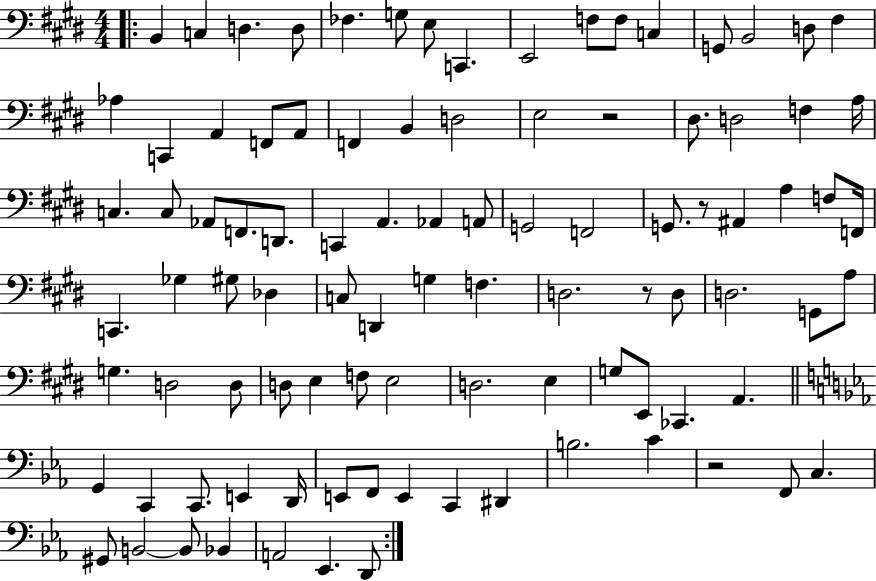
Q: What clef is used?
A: bass